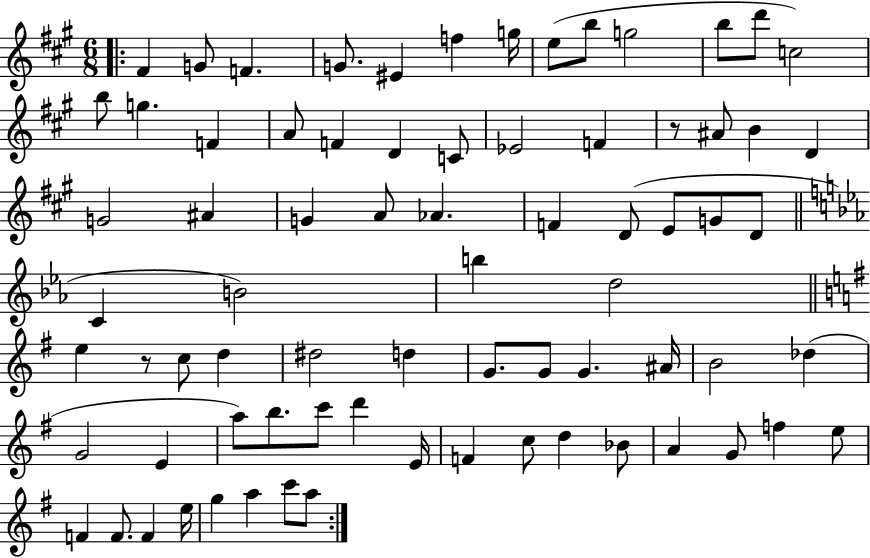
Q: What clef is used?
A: treble